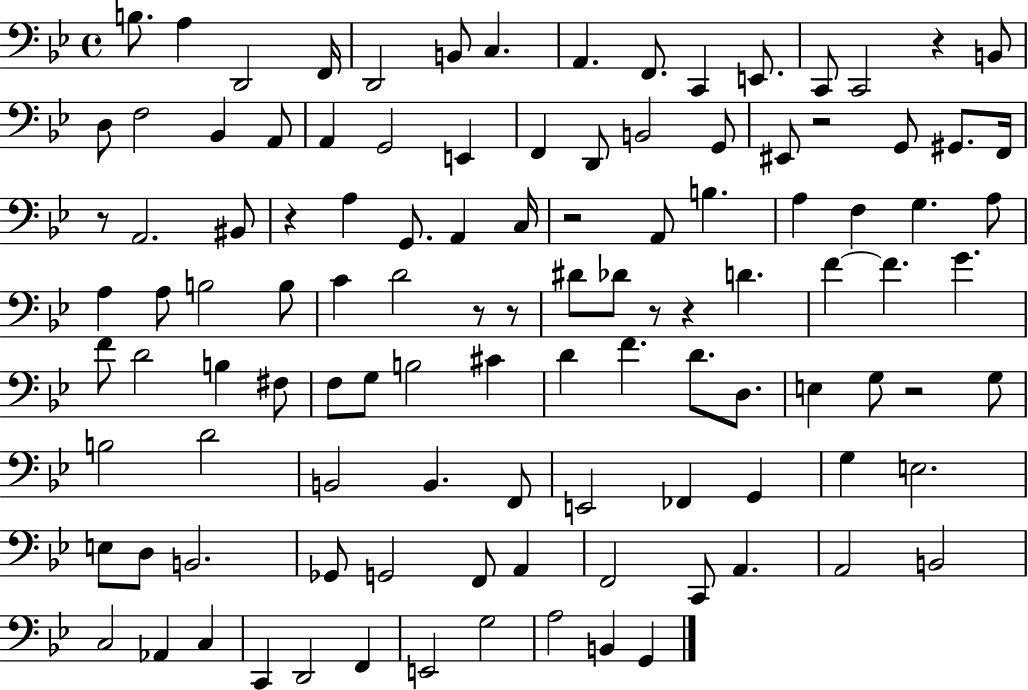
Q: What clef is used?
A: bass